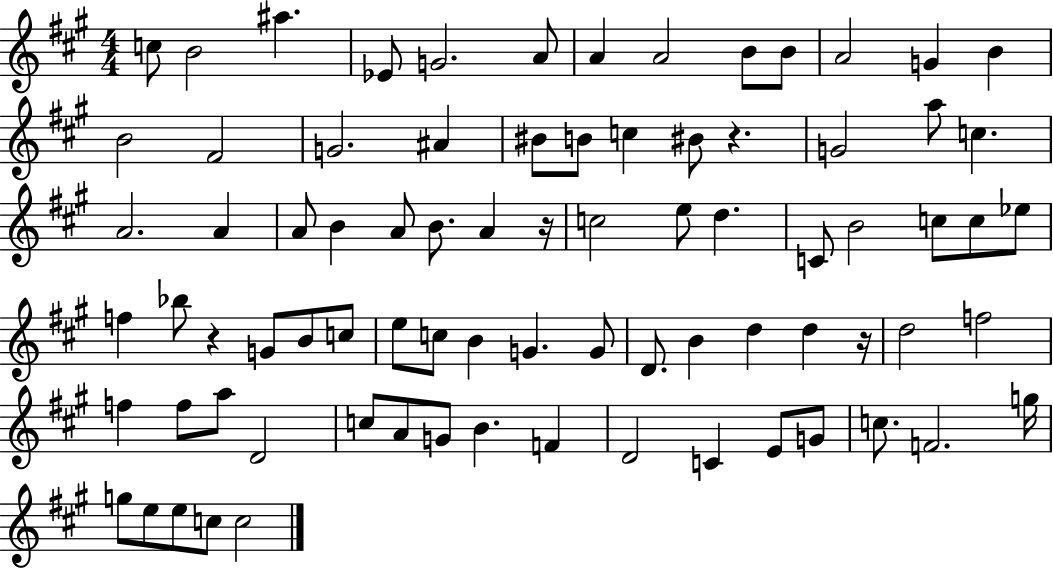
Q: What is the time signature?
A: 4/4